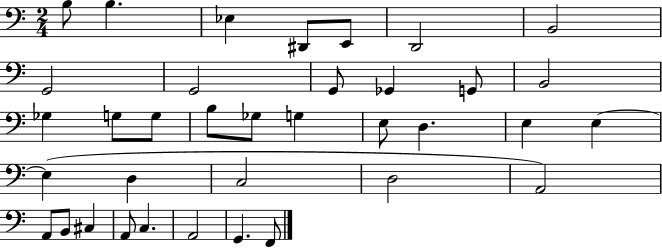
B3/e B3/q. Eb3/q D#2/e E2/e D2/h B2/h G2/h G2/h G2/e Gb2/q G2/e B2/h Gb3/q G3/e G3/e B3/e Gb3/e G3/q E3/e D3/q. E3/q E3/q E3/q D3/q C3/h D3/h A2/h A2/e B2/e C#3/q A2/e C3/q. A2/h G2/q. F2/e